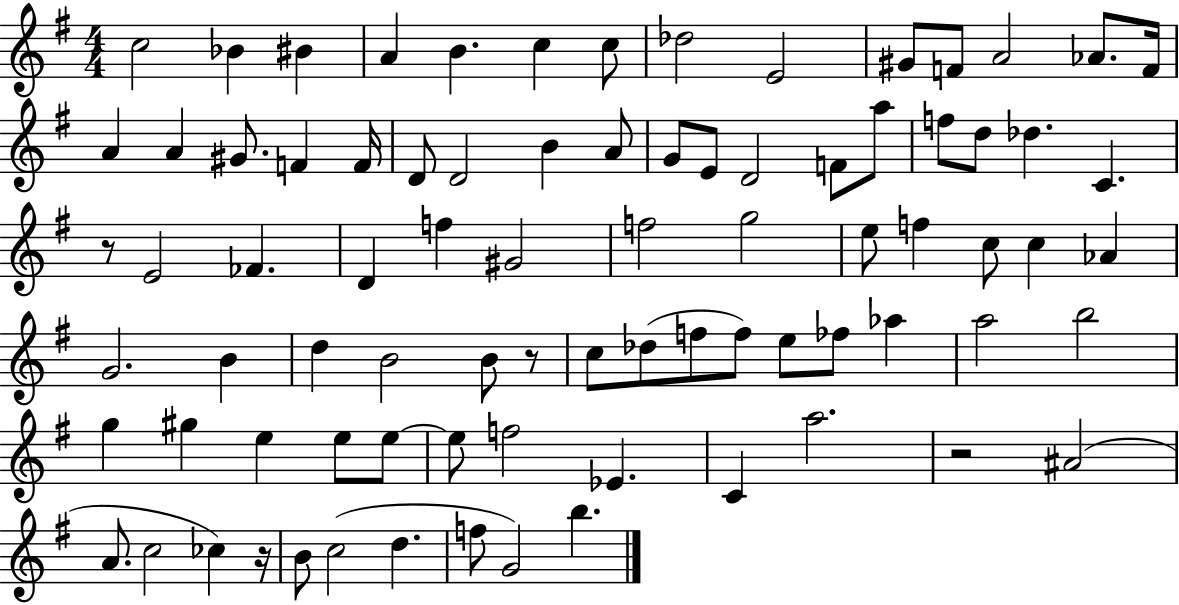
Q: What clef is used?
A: treble